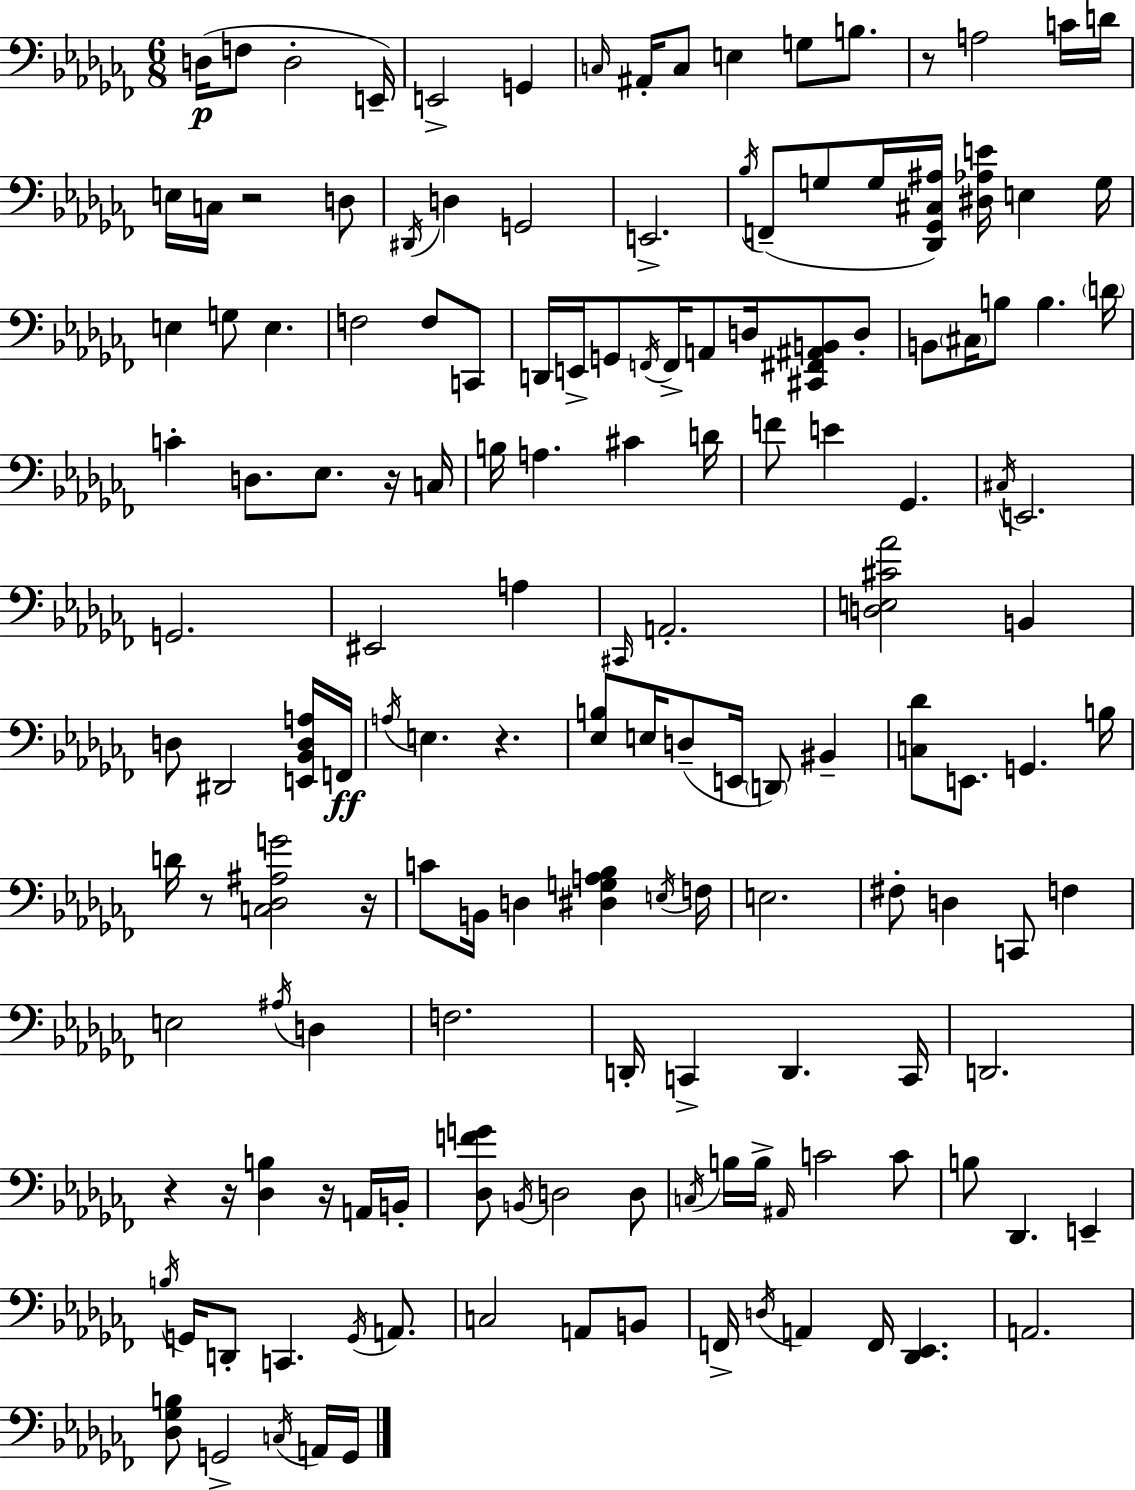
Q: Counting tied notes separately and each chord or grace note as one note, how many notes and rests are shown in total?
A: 153